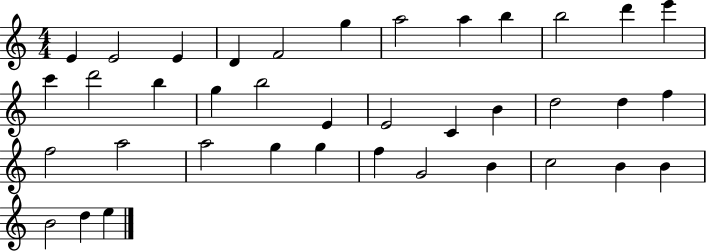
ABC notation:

X:1
T:
M:4/4
L:1/8
K:C
E2 E4 E2 | D2 F4 g2 | a4 a2 b2 | b4 d'2 e'2 |
c'2 d'4 b2 | g2 b4 E2 | E4 C2 B2 | d4 d2 f2 |
f4 a4 | a4 g2 g2 | f2 G4 B2 | c4 B2 B2 |
B4 d2 e2 |]